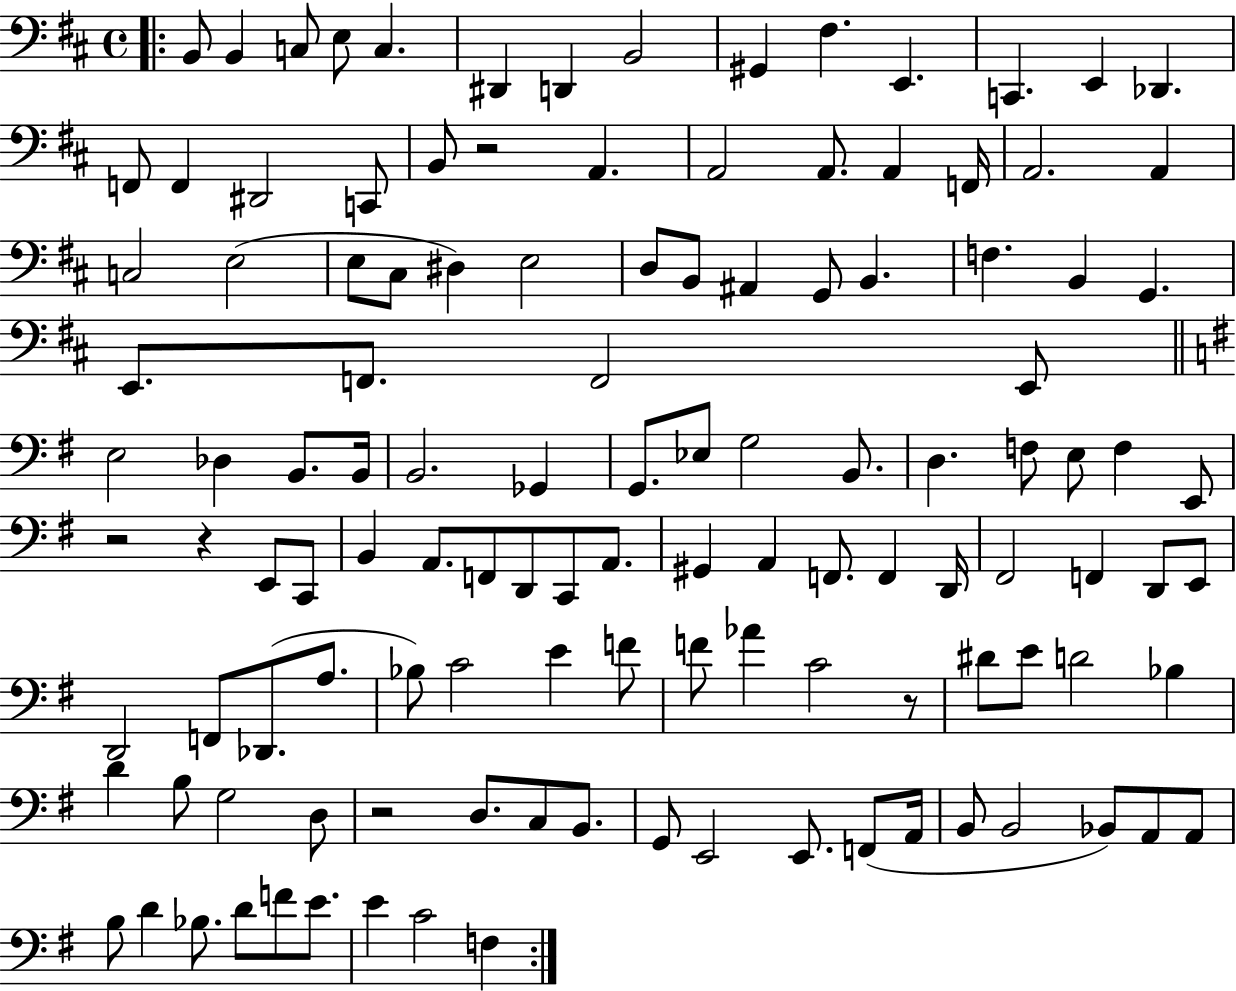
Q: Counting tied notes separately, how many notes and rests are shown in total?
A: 122